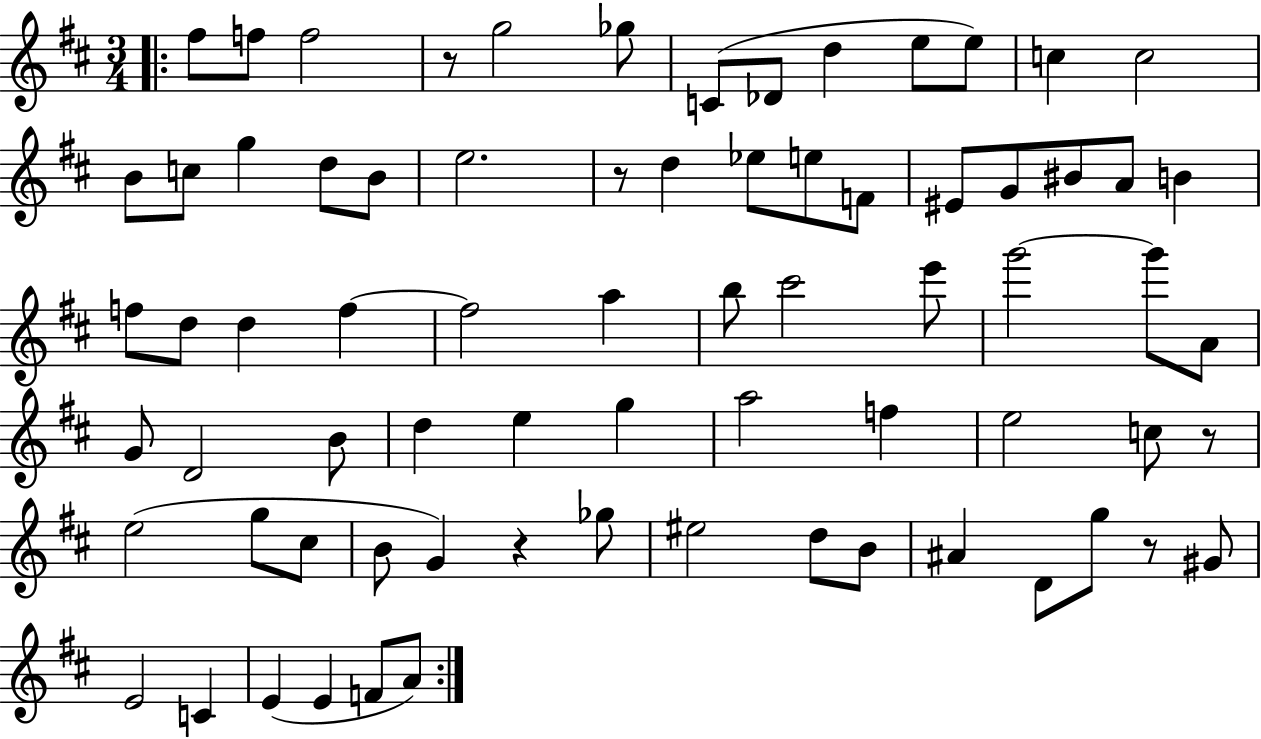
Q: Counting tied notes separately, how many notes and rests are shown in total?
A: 73